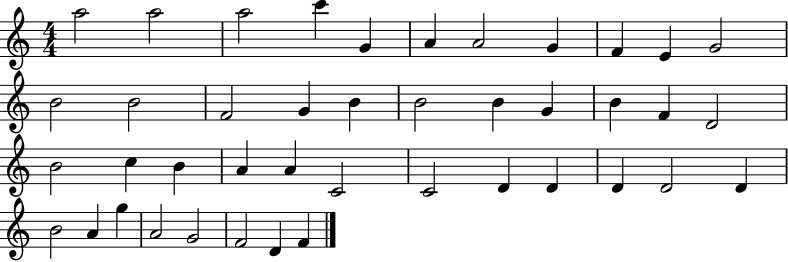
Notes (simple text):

A5/h A5/h A5/h C6/q G4/q A4/q A4/h G4/q F4/q E4/q G4/h B4/h B4/h F4/h G4/q B4/q B4/h B4/q G4/q B4/q F4/q D4/h B4/h C5/q B4/q A4/q A4/q C4/h C4/h D4/q D4/q D4/q D4/h D4/q B4/h A4/q G5/q A4/h G4/h F4/h D4/q F4/q